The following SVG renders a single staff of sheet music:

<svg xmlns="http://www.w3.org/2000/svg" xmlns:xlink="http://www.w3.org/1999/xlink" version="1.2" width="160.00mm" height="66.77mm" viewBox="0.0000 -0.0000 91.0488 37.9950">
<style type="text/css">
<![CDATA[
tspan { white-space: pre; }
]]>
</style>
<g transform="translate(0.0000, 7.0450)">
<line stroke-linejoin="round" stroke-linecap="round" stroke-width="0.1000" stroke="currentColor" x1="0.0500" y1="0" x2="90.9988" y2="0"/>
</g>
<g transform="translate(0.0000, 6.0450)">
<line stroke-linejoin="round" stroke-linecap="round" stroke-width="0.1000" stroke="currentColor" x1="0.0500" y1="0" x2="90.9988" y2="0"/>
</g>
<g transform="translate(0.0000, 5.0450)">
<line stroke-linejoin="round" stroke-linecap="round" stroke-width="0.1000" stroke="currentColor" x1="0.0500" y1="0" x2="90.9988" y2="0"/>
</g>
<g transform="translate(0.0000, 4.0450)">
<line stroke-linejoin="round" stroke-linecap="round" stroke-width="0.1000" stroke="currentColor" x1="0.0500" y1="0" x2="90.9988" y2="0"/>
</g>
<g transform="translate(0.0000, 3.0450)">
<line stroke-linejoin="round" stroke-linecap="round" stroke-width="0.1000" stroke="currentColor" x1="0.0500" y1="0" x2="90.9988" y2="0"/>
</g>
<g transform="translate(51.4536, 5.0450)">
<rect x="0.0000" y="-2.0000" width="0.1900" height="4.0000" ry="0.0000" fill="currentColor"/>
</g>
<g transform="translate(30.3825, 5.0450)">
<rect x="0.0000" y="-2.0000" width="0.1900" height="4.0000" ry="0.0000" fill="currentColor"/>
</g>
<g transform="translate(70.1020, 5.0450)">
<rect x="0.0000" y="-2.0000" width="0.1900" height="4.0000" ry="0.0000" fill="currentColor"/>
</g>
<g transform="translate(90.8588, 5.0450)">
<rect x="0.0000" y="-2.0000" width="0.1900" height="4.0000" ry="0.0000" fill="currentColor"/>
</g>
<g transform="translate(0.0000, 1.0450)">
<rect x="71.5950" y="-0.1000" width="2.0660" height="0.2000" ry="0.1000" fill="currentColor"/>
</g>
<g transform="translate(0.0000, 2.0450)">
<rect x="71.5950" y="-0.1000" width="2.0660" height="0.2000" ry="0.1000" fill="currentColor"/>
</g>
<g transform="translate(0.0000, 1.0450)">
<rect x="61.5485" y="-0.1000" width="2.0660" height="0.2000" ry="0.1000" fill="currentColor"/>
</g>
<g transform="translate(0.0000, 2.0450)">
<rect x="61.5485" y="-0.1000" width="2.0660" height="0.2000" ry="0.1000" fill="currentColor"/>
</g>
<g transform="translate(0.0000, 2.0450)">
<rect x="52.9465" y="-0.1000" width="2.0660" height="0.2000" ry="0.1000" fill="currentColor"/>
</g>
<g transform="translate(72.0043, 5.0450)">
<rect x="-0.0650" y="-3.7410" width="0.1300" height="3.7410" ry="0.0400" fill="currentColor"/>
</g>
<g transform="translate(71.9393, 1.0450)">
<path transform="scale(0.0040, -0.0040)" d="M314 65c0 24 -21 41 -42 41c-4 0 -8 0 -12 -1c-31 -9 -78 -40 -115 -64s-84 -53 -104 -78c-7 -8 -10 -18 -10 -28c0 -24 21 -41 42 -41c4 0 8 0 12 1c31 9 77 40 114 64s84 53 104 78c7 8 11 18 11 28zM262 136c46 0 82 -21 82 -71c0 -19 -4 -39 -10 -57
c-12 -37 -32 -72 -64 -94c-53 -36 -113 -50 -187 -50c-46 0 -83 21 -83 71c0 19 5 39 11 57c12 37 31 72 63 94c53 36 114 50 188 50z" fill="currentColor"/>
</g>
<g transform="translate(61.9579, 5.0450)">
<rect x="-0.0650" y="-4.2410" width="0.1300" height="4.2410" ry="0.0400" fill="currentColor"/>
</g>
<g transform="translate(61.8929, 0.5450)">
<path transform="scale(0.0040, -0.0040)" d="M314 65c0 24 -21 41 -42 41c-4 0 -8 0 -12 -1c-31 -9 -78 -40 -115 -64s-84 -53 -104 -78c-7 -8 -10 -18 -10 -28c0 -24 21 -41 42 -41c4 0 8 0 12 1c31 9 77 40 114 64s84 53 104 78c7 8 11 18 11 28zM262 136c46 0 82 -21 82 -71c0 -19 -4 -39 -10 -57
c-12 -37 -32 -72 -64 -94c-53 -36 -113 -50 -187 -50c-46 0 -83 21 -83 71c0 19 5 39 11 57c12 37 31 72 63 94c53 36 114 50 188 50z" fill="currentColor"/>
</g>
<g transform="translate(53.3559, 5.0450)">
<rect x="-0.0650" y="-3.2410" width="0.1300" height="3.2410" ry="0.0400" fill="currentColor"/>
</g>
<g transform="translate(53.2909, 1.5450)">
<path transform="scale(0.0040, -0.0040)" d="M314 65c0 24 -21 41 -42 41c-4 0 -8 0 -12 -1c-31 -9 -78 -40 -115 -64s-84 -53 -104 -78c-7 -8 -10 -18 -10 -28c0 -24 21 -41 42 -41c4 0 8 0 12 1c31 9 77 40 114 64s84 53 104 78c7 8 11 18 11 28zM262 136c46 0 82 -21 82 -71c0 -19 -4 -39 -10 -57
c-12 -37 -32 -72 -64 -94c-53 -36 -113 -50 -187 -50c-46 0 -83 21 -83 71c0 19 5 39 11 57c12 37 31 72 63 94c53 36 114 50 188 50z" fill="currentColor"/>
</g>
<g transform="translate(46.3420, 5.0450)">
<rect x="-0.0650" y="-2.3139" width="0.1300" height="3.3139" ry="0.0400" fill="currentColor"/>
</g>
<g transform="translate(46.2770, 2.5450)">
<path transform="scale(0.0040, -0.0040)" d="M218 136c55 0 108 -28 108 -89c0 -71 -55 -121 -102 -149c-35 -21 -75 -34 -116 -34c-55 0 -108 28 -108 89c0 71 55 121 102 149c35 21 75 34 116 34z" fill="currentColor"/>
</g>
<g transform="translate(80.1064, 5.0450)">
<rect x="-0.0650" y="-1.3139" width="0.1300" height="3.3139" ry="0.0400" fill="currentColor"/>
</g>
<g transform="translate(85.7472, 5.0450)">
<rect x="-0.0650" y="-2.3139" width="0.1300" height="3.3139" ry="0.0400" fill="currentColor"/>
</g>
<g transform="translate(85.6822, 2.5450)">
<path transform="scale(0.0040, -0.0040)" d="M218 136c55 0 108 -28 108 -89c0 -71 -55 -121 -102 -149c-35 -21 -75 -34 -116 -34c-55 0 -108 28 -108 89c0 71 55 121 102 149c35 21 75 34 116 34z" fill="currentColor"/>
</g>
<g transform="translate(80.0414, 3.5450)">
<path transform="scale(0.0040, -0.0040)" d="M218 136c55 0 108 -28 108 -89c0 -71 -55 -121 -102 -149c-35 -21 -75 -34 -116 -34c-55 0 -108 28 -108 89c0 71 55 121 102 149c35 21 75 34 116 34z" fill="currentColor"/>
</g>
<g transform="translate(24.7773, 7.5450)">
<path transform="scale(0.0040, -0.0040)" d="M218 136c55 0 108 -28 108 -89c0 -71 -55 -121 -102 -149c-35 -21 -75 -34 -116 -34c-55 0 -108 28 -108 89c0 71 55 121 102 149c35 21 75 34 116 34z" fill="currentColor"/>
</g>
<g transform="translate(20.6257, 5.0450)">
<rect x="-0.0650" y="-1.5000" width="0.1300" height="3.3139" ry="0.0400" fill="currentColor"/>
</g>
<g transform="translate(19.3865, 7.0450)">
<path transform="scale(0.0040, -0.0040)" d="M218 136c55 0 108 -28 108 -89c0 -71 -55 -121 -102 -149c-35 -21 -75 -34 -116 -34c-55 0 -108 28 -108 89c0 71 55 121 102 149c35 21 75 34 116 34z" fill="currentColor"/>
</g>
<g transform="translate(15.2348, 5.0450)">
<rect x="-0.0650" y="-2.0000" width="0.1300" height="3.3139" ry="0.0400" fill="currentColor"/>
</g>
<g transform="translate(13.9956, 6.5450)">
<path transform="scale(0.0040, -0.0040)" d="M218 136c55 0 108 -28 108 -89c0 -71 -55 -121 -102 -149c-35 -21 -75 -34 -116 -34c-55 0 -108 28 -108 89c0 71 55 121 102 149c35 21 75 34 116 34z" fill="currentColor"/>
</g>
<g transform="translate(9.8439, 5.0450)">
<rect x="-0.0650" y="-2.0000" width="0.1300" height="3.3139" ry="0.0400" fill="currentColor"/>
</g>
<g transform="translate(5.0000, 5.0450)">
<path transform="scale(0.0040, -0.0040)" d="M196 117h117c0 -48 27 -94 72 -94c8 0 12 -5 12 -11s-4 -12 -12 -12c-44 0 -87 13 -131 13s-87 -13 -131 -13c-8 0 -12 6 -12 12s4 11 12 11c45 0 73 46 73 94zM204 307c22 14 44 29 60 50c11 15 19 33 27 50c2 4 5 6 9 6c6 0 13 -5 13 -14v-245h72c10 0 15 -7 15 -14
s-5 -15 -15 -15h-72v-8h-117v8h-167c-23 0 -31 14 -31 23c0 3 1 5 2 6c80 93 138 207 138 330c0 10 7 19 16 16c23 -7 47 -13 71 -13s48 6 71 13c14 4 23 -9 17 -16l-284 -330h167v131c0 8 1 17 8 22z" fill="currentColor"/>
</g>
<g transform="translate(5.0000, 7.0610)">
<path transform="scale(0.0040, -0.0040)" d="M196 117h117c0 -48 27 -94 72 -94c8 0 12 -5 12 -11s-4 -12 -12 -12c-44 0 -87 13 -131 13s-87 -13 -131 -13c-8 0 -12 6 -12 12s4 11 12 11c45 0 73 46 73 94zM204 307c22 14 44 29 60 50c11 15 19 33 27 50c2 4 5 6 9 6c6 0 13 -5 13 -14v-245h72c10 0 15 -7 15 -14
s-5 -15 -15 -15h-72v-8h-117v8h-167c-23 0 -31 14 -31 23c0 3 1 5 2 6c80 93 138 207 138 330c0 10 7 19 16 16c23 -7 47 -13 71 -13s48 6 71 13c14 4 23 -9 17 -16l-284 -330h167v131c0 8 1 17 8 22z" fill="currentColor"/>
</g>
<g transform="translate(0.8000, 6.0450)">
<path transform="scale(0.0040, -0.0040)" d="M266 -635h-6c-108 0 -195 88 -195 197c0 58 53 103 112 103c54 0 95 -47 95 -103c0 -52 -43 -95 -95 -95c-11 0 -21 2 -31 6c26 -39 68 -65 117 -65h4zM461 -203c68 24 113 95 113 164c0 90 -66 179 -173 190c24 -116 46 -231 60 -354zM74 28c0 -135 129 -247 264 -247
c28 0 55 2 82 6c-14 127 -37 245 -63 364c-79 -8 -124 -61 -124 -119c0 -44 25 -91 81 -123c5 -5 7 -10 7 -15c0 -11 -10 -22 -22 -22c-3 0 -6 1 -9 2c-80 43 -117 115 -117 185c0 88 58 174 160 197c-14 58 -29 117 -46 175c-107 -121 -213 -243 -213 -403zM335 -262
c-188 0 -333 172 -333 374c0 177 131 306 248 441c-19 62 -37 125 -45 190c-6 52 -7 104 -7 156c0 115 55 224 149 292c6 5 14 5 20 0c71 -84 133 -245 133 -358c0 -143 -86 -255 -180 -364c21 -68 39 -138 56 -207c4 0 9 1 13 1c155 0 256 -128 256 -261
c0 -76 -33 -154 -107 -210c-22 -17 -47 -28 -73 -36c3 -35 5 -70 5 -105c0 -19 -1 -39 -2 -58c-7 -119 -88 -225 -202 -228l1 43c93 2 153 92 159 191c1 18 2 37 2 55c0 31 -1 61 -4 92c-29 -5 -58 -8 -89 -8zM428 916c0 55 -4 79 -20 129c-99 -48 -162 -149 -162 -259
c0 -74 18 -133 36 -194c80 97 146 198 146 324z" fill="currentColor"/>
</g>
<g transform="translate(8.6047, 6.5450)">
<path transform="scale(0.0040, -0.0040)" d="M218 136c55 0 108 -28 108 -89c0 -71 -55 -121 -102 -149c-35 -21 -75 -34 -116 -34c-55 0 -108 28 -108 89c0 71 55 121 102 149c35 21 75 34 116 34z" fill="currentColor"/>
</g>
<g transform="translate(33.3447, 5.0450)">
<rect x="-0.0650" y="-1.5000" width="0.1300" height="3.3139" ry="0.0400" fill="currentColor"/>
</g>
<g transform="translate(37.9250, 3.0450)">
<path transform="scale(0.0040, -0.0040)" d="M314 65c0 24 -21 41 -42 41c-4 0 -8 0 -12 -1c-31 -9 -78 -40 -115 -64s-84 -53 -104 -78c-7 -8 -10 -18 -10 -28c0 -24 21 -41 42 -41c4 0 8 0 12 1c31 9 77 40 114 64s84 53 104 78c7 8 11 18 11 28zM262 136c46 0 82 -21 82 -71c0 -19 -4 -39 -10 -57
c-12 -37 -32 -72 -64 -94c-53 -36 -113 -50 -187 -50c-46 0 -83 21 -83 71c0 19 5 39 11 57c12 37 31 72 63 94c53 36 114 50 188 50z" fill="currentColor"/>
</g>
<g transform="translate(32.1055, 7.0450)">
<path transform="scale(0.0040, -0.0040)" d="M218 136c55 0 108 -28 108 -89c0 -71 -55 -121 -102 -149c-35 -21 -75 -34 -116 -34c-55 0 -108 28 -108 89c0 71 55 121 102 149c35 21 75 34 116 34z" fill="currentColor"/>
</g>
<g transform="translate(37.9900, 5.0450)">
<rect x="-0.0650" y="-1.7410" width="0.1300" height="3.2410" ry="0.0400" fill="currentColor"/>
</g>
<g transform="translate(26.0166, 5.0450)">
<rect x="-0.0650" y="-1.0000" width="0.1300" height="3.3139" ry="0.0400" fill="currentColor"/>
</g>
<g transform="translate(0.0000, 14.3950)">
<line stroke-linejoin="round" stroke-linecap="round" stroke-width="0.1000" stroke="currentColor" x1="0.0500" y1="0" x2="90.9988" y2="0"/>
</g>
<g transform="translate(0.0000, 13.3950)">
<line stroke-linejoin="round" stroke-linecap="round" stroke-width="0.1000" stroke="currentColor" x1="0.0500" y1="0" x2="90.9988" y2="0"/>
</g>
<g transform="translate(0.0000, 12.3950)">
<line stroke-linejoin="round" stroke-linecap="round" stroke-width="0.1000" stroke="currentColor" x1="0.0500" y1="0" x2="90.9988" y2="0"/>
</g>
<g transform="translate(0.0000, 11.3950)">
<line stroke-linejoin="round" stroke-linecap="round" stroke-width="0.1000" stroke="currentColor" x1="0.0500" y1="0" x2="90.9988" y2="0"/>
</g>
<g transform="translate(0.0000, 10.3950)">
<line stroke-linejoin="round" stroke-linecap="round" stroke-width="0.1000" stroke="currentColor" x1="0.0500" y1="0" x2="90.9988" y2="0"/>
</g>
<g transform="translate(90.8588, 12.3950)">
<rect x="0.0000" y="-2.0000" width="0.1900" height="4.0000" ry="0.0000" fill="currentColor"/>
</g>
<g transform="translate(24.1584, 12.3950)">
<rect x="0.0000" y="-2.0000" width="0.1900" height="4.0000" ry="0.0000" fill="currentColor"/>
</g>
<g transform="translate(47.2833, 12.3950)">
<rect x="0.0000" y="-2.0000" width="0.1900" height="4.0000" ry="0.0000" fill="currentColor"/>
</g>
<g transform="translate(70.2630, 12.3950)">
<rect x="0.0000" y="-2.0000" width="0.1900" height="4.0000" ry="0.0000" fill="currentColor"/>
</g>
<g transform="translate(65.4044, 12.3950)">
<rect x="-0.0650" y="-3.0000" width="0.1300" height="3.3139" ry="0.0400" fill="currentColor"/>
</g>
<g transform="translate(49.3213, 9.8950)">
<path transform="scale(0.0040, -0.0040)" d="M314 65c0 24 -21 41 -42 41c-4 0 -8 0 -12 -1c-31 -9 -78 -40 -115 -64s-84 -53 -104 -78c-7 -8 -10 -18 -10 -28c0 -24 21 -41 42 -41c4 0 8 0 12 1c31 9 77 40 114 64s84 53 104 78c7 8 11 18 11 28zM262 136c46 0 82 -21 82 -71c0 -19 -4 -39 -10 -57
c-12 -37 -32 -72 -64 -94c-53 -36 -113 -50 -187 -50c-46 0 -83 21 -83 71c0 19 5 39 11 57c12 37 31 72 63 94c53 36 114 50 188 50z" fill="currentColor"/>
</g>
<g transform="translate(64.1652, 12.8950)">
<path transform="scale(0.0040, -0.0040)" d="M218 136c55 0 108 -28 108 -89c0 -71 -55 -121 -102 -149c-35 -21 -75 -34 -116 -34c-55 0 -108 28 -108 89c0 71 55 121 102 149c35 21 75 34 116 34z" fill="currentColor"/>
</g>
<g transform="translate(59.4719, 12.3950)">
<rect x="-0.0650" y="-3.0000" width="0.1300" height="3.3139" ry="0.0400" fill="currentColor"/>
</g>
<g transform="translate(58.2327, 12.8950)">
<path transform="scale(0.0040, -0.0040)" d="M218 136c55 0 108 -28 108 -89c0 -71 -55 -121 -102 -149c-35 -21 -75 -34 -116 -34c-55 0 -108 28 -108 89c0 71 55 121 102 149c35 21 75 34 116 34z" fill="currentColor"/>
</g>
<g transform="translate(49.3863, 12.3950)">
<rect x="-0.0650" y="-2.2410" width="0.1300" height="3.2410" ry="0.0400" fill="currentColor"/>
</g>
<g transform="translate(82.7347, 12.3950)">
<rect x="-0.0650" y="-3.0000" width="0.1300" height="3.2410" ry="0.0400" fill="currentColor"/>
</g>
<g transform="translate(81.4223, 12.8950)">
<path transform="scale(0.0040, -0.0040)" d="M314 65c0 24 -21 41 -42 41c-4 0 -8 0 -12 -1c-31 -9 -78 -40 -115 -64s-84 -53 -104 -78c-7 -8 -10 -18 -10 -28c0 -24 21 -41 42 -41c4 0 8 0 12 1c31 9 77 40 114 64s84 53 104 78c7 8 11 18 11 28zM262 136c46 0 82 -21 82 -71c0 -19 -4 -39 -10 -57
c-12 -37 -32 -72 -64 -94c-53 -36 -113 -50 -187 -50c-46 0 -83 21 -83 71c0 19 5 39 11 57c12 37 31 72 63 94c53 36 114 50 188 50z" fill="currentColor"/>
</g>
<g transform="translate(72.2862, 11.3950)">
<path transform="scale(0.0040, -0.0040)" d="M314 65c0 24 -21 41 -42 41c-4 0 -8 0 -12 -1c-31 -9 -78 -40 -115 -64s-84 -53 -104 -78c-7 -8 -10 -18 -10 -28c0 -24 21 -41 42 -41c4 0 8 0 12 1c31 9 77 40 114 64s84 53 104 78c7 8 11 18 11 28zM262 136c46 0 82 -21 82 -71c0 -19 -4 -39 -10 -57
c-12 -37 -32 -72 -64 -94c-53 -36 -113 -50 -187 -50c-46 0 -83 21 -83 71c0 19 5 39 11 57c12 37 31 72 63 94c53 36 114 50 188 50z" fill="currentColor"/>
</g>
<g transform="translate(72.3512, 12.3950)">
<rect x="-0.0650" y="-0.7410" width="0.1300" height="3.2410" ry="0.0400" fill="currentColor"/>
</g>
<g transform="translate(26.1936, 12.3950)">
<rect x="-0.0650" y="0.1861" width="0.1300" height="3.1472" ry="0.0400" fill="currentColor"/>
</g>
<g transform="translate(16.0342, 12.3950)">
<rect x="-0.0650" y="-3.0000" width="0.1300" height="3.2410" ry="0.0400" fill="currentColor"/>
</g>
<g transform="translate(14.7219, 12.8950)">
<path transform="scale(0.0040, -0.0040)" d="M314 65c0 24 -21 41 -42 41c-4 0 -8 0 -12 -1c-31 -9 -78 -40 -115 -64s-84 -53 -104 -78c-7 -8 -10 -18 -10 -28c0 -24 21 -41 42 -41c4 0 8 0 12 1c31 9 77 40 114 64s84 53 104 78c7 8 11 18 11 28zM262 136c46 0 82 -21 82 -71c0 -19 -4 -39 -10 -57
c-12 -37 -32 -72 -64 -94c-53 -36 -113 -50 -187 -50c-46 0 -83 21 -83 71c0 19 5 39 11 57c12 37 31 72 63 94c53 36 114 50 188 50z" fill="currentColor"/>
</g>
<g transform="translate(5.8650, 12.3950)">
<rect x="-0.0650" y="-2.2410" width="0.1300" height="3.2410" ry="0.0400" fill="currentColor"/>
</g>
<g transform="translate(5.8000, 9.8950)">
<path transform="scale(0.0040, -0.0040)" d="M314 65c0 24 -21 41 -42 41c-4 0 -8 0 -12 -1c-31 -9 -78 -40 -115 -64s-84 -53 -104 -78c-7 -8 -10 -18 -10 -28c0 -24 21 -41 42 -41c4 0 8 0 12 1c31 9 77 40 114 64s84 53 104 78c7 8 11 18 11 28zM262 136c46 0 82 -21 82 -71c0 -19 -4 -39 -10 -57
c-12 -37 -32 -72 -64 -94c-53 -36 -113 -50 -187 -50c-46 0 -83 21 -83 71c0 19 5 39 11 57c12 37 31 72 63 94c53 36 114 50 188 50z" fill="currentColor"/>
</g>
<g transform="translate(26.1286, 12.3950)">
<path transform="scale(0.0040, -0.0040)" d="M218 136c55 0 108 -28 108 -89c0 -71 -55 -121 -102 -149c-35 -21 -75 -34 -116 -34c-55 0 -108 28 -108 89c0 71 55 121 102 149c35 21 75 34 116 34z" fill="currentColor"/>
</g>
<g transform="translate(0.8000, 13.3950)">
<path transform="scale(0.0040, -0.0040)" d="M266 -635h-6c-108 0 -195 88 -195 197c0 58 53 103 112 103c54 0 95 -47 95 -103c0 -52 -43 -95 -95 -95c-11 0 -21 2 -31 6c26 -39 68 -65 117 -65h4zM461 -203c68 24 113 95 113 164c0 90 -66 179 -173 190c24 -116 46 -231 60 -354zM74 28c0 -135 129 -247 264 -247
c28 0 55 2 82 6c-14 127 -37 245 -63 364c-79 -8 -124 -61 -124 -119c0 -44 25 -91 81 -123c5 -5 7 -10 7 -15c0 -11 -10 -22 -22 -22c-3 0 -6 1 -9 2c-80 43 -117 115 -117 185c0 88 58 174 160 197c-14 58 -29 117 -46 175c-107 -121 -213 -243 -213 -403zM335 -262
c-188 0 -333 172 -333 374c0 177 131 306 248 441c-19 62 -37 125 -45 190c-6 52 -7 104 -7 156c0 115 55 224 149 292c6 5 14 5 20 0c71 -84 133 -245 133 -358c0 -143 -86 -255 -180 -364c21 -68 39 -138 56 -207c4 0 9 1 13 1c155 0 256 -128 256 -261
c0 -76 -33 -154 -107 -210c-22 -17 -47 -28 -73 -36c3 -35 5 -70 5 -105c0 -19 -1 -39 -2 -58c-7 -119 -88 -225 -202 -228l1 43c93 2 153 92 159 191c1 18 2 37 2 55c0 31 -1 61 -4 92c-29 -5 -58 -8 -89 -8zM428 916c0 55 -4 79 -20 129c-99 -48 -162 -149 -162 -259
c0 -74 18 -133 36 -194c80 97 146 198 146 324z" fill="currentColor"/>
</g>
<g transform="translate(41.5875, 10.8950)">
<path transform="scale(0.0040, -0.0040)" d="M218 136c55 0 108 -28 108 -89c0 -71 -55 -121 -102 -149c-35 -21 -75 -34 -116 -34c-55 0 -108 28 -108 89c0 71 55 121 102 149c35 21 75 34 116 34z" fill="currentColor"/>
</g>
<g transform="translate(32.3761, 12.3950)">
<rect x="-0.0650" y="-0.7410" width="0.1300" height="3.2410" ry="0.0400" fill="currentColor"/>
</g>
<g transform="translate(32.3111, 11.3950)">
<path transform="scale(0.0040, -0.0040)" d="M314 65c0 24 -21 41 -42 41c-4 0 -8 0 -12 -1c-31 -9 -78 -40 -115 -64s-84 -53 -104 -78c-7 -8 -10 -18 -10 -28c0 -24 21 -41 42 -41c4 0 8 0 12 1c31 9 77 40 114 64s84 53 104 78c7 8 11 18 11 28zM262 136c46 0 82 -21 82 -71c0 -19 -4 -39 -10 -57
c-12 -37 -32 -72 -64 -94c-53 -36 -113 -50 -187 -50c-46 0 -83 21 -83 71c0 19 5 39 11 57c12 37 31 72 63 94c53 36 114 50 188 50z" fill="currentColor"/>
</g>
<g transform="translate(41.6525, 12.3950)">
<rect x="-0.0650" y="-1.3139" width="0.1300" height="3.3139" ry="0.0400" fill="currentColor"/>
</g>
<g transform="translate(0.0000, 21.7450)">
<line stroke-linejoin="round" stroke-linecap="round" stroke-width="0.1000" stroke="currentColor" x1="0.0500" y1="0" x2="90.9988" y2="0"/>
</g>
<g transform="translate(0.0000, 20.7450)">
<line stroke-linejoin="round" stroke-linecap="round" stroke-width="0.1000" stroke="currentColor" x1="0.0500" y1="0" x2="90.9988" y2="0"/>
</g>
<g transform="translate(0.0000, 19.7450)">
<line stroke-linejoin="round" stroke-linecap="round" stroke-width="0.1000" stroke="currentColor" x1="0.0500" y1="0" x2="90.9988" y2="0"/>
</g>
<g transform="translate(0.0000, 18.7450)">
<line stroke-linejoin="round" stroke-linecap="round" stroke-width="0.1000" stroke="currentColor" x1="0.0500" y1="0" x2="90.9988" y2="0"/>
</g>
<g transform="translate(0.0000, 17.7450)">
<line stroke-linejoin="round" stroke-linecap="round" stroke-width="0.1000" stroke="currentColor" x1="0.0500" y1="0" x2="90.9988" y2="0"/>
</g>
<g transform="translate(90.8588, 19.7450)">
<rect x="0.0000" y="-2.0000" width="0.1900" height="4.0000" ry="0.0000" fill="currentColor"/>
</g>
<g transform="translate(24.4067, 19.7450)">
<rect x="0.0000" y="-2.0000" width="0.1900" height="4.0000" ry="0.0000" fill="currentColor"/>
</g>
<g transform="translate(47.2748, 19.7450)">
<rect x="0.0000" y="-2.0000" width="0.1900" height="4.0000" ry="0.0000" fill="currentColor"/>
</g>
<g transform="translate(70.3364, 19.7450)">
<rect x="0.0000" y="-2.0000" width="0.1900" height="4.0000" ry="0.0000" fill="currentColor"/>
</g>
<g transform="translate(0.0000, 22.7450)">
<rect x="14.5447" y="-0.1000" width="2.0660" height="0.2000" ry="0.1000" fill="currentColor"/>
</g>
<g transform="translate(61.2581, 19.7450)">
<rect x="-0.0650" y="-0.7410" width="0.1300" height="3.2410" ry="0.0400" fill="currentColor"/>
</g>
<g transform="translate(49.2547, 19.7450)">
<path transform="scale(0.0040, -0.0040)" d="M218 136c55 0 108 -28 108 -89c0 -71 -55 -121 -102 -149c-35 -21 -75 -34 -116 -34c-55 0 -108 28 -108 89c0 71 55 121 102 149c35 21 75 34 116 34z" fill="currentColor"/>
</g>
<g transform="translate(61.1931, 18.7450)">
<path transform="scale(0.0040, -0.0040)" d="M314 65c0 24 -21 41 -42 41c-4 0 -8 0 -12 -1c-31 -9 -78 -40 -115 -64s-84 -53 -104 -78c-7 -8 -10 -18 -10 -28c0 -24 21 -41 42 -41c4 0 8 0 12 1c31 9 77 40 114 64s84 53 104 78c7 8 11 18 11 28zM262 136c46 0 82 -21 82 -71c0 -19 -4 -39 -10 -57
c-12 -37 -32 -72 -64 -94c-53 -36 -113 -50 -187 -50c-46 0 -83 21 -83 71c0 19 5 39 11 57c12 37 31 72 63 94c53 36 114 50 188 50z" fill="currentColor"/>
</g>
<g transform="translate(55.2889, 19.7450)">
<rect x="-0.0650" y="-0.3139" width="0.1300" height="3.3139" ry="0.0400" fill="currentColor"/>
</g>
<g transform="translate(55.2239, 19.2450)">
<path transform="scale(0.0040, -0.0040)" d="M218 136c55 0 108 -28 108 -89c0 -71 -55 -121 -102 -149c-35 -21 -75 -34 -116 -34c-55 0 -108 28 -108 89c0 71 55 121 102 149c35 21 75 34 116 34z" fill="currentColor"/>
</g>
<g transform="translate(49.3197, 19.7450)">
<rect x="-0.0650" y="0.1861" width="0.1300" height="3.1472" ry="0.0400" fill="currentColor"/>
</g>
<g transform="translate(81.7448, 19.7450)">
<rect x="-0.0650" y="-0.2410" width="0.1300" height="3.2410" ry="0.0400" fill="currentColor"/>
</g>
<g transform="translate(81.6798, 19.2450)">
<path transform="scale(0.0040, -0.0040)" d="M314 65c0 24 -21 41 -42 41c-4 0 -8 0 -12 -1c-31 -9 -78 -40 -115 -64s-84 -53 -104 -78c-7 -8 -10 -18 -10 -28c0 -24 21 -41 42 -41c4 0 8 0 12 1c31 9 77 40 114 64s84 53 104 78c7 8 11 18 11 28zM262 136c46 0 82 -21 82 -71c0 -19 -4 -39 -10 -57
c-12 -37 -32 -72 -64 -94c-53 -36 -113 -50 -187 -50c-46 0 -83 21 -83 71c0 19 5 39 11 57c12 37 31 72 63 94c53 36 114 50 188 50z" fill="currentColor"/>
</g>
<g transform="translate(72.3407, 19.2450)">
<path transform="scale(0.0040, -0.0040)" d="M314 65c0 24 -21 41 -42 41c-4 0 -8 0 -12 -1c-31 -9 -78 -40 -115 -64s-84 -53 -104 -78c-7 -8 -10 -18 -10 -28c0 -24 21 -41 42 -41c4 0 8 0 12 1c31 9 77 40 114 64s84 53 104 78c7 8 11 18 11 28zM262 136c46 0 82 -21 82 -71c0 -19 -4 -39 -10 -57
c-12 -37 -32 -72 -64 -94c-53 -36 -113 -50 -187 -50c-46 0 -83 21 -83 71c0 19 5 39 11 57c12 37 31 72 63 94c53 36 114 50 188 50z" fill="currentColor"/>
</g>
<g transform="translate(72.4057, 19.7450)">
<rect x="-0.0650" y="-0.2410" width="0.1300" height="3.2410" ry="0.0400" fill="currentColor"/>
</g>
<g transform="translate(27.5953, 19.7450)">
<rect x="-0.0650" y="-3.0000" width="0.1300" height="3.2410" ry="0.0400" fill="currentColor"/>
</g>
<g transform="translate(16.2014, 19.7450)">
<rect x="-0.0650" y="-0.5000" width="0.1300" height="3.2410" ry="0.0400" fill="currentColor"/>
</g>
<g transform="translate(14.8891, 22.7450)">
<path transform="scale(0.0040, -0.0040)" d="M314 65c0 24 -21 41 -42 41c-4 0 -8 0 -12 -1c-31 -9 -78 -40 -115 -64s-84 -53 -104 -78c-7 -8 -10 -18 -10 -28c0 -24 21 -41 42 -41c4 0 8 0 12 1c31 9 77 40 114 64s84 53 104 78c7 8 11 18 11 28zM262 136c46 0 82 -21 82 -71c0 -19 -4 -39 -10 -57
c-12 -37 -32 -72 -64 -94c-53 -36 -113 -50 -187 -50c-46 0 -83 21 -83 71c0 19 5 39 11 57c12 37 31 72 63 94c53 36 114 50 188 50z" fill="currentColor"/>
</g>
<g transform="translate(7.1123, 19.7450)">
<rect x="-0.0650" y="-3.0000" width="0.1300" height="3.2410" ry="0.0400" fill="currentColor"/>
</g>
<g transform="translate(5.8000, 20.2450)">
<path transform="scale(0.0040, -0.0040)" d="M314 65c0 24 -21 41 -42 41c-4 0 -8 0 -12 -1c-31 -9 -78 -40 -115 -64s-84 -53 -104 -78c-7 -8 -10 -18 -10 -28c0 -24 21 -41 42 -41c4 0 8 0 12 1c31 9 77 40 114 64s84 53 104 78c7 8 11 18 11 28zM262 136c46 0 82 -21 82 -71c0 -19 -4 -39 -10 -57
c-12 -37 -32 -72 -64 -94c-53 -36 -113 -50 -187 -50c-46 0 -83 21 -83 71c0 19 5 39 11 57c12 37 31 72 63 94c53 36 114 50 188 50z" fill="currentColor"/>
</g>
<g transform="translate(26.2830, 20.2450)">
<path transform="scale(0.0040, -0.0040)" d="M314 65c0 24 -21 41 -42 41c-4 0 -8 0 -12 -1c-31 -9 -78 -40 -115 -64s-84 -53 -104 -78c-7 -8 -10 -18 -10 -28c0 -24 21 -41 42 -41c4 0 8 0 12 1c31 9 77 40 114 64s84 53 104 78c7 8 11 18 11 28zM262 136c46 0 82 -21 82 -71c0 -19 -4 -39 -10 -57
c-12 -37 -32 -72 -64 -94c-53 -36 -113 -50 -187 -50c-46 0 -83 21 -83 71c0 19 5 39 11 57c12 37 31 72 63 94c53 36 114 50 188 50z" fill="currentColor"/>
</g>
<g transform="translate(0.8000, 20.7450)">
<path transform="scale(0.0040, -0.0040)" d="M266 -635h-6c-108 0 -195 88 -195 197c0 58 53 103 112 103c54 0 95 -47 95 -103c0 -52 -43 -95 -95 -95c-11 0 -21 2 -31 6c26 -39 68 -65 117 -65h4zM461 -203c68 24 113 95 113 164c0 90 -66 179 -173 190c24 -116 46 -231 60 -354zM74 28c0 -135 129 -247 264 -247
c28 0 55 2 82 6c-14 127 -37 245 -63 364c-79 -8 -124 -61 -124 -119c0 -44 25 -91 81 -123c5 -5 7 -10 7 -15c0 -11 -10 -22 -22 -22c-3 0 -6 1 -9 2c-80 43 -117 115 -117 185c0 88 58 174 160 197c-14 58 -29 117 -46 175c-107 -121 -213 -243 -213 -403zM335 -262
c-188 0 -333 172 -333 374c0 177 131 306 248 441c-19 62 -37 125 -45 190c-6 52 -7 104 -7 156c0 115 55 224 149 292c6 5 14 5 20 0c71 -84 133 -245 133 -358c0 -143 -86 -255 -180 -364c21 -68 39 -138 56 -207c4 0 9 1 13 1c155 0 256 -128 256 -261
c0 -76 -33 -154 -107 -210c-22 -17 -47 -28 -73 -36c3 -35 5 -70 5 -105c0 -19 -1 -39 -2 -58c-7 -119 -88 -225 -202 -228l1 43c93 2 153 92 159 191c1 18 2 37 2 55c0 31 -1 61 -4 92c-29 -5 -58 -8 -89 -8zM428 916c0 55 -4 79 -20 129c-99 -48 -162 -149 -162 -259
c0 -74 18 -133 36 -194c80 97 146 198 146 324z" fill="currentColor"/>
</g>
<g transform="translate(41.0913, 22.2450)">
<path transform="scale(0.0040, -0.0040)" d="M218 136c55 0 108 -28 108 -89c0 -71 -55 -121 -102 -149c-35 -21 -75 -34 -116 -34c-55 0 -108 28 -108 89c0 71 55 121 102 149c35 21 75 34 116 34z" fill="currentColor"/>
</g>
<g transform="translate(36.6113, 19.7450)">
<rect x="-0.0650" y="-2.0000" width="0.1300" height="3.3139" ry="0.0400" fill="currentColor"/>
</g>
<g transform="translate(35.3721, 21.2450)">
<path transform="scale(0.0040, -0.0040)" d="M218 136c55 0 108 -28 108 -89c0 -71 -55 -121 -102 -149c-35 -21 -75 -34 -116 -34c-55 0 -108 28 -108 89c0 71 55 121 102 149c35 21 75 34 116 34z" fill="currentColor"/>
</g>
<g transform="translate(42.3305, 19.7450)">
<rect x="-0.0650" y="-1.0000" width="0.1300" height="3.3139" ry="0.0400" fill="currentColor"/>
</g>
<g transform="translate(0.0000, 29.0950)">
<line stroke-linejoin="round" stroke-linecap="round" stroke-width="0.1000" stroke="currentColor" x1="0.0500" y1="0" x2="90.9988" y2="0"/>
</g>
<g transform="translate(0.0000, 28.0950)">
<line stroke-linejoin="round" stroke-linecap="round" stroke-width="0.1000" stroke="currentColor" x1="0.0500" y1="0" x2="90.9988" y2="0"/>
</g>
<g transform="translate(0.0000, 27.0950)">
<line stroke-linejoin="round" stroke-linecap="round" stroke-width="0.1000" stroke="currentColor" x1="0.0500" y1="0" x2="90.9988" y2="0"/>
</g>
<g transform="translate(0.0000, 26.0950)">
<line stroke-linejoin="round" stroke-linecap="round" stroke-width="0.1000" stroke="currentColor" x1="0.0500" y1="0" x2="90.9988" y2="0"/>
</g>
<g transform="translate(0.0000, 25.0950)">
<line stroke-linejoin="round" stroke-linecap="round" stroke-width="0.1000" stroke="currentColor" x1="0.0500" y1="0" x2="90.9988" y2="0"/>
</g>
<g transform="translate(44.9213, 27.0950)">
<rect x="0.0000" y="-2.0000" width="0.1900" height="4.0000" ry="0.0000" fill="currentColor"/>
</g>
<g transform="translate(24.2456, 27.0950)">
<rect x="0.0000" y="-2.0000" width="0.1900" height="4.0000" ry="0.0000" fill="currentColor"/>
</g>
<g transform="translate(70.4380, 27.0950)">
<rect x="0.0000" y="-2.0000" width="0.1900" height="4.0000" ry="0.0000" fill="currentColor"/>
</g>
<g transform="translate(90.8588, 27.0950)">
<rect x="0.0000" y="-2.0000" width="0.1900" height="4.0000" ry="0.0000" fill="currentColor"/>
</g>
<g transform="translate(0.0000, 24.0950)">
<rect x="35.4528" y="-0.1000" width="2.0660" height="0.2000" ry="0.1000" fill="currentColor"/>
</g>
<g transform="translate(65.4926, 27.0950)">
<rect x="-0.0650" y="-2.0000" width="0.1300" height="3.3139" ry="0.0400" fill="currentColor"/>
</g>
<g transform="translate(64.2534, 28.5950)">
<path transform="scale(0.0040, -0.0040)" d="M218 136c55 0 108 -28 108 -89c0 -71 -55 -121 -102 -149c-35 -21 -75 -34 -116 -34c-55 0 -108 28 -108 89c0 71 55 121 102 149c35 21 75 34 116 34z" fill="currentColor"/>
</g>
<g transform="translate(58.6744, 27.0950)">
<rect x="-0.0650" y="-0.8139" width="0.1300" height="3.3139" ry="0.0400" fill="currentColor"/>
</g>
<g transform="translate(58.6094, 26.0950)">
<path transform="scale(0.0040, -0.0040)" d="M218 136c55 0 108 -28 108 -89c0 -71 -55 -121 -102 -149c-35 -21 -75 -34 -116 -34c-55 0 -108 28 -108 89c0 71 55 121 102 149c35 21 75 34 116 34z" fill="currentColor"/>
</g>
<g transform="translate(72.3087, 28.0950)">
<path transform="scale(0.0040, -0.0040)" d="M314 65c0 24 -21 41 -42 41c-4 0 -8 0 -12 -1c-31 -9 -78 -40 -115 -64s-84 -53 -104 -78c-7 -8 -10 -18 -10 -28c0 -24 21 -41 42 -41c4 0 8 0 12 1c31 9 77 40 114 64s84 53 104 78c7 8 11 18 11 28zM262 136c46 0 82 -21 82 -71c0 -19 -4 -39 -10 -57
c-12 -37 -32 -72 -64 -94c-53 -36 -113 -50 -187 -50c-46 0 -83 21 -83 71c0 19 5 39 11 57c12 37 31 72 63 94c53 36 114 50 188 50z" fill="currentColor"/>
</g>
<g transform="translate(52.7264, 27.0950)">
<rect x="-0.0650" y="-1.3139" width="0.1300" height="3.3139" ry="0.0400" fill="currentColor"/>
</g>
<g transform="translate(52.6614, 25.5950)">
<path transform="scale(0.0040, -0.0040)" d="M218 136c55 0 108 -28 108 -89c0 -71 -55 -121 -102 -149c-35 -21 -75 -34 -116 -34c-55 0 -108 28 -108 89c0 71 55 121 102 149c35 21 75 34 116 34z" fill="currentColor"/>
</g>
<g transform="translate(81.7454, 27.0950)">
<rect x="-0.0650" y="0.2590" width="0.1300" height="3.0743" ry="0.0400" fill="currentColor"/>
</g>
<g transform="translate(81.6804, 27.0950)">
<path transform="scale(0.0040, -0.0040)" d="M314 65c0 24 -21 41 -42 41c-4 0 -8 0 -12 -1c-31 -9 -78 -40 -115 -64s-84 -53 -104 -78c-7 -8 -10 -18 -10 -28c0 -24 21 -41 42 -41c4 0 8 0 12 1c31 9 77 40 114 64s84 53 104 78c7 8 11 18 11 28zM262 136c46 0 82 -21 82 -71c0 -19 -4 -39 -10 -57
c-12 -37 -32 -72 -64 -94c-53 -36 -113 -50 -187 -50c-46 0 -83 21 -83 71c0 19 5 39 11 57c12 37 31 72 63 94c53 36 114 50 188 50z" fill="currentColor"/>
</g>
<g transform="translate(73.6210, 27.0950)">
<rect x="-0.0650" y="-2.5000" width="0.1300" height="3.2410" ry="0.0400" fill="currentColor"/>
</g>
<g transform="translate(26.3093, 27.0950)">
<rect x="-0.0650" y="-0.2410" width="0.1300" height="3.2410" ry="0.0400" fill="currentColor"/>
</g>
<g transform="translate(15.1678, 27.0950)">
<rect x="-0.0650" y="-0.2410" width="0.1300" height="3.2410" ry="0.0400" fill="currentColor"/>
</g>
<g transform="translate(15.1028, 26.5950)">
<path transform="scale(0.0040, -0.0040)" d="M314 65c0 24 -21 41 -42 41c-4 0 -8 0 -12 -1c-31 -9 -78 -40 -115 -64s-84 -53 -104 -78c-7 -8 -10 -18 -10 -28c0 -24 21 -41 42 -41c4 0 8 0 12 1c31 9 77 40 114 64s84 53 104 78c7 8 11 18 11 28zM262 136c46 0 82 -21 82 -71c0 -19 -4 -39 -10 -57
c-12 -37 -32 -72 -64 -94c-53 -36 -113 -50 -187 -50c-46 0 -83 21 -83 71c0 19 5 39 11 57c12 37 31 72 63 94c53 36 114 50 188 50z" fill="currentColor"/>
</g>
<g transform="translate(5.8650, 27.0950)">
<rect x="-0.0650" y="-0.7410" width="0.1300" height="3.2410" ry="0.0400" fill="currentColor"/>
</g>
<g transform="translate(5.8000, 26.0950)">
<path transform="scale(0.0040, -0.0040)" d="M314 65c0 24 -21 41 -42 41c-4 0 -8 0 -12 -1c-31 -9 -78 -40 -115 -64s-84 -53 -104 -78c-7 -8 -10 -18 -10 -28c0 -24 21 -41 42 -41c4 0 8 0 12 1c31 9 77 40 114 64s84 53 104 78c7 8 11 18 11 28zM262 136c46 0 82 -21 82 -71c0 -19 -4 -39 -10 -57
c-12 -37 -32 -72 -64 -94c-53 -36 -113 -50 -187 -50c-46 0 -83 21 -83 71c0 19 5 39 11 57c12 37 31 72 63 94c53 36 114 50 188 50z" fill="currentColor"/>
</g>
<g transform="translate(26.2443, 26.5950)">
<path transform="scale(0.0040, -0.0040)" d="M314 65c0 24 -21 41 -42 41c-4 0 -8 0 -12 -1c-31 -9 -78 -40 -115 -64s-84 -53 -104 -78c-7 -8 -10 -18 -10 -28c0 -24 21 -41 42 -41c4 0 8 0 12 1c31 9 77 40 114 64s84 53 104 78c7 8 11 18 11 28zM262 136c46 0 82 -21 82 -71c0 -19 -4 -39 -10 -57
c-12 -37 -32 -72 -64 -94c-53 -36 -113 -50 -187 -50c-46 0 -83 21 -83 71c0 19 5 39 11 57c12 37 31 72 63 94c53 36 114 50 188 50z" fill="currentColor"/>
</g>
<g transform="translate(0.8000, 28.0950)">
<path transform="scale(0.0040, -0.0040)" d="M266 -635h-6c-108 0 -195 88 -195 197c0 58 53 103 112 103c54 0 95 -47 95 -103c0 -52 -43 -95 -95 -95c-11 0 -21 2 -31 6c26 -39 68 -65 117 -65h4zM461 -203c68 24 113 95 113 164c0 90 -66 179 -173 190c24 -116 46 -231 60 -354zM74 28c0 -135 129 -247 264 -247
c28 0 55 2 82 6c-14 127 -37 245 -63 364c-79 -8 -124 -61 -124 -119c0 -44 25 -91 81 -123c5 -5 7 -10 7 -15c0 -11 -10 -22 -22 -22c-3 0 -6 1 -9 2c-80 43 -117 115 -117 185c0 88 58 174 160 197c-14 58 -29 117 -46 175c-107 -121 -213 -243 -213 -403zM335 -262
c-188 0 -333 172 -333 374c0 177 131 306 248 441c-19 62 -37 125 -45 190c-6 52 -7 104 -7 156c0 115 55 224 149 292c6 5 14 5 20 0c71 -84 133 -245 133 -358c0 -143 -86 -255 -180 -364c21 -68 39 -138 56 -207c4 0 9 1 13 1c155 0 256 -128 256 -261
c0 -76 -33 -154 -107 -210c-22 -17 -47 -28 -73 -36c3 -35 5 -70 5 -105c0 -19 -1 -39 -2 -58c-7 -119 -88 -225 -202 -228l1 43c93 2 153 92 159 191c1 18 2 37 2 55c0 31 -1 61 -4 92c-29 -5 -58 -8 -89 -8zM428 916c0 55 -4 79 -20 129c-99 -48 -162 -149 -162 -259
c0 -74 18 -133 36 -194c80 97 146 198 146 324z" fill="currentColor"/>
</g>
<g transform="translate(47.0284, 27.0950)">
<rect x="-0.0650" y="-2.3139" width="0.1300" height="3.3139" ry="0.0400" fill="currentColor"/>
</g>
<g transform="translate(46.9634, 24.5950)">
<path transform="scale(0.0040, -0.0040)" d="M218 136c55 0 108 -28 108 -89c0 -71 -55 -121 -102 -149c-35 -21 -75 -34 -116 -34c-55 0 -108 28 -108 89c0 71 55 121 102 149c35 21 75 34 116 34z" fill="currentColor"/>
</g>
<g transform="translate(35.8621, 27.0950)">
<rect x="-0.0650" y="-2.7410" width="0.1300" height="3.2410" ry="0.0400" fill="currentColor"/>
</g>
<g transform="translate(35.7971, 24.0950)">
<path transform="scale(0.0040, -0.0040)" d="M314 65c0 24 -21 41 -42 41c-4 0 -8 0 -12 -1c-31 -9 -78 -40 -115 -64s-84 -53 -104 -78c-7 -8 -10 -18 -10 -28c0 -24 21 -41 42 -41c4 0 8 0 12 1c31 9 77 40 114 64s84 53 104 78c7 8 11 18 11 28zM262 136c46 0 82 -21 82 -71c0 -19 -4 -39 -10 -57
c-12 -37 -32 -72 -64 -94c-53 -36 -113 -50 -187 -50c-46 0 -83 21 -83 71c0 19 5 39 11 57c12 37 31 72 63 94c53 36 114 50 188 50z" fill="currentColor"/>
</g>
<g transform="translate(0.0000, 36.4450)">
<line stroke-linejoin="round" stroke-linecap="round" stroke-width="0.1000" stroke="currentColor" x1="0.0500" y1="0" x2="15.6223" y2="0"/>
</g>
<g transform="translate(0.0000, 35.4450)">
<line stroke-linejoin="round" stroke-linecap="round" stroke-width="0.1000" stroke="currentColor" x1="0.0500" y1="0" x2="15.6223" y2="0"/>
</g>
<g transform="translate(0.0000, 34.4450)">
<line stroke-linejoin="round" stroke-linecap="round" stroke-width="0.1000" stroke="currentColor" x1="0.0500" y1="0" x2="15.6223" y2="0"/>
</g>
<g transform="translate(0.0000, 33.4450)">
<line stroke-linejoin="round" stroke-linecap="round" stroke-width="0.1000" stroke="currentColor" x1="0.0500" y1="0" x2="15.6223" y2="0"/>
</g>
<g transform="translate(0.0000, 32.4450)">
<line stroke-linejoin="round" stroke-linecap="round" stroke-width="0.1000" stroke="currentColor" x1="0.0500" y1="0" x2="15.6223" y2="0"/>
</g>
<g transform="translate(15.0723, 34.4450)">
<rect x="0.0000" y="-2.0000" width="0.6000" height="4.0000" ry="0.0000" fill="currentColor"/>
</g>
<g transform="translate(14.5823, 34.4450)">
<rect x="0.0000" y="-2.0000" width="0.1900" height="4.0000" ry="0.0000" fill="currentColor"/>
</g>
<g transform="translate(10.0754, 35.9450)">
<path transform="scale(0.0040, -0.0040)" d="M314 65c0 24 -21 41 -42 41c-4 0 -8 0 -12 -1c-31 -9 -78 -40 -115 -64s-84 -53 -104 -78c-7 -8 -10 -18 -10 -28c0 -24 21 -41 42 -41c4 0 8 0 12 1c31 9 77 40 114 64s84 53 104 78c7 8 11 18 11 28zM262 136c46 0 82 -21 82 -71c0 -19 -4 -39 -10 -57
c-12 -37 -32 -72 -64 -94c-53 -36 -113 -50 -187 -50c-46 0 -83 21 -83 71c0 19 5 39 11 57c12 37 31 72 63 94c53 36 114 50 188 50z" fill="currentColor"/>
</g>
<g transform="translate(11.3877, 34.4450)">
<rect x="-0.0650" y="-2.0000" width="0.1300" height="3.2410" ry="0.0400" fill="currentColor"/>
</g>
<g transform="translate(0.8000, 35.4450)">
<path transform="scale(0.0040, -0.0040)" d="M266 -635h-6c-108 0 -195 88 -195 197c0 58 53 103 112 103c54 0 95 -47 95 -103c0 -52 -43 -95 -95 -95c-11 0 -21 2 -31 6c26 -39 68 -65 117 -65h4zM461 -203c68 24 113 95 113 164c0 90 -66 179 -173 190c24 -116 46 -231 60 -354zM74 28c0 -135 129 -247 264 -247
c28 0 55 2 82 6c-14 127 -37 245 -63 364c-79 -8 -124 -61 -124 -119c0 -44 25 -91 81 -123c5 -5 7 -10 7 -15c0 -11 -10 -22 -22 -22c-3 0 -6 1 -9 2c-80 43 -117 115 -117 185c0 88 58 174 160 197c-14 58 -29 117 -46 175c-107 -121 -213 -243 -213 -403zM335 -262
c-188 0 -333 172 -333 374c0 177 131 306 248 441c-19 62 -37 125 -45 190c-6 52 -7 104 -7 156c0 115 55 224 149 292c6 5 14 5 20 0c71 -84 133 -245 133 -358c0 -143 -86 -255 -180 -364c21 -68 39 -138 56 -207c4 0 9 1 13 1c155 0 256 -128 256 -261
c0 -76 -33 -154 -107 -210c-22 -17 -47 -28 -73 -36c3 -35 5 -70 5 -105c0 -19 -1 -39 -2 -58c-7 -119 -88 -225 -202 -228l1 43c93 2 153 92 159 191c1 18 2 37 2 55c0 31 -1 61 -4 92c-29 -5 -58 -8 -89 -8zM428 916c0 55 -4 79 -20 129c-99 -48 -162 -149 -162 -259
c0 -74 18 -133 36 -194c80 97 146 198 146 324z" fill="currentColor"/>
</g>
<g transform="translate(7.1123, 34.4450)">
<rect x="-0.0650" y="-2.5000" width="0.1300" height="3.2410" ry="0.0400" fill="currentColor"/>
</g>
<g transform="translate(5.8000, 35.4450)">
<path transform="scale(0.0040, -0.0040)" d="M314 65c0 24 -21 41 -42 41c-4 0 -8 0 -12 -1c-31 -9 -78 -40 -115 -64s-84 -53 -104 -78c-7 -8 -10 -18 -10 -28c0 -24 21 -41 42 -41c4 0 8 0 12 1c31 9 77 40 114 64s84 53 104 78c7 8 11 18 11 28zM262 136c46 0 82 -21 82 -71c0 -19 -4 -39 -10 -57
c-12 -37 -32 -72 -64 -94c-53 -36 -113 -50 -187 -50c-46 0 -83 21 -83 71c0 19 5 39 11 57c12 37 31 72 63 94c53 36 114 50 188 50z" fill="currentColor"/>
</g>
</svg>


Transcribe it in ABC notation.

X:1
T:
M:4/4
L:1/8
K:C
F2 F2 E2 D2 | E2 f4 g2 | b4 d'4 | c'4 e2 g2 |
g4 A4 | B2 d4 e2 | g4 A2 A2 | d4 A4 |
A4 C4 | A4 F2 D2 | B2 c2 d4 | c4 c4 |
d4 c4 | c4 a4 | g2 e2 d2 F2 | G4 B4 |
G4 F4 |]